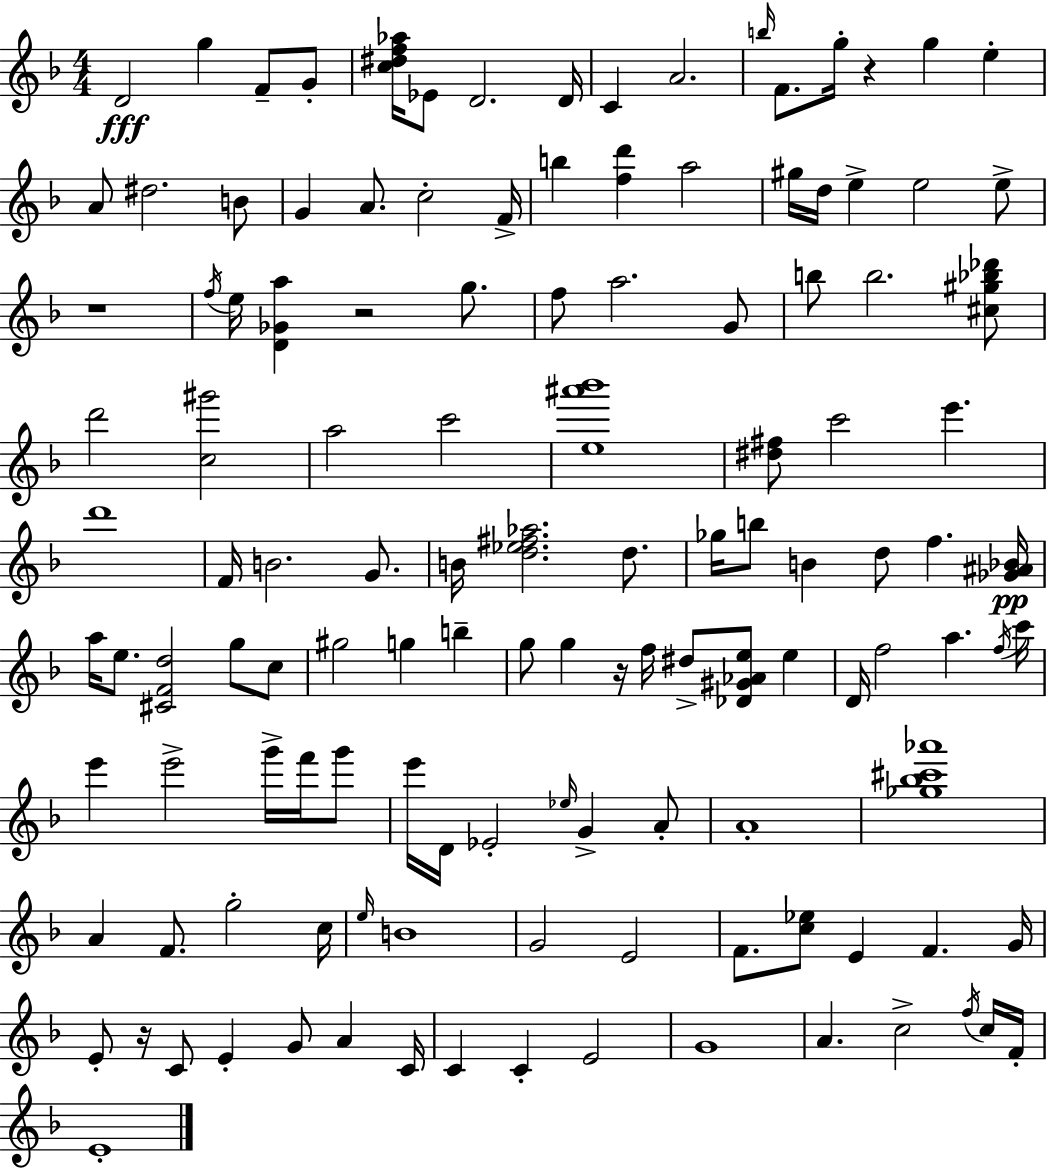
D4/h G5/q F4/e G4/e [C5,D#5,F5,Ab5]/s Eb4/e D4/h. D4/s C4/q A4/h. {B5/s} F4/e. G5/s R/q G5/q E5/q A4/e D#5/h. B4/e G4/q A4/e. C5/h F4/s B5/q [F5,D6]/q A5/h G#5/s D5/s E5/q E5/h E5/e R/w {F5/s} E5/s [D4,Gb4,A5]/q R/h G5/e. F5/e A5/h. G4/e B5/e B5/h. [C#5,G#5,Bb5,Db6]/e D6/h [C5,G#6]/h A5/h C6/h [E5,A#6,Bb6]/w [D#5,F#5]/e C6/h E6/q. D6/w F4/s B4/h. G4/e. B4/s [D5,Eb5,F#5,Ab5]/h. D5/e. Gb5/s B5/e B4/q D5/e F5/q. [Gb4,A#4,Bb4]/s A5/s E5/e. [C#4,F4,D5]/h G5/e C5/e G#5/h G5/q B5/q G5/e G5/q R/s F5/s D#5/e [Db4,G#4,Ab4,E5]/e E5/q D4/s F5/h A5/q. {F5/s} C6/s E6/q E6/h G6/s F6/s G6/e E6/s D4/s Eb4/h {Eb5/s} G4/q A4/e A4/w [Gb5,Bb5,C#6,Ab6]/w A4/q F4/e. G5/h C5/s {E5/s} B4/w G4/h E4/h F4/e. [C5,Eb5]/e E4/q F4/q. G4/s E4/e R/s C4/e E4/q G4/e A4/q C4/s C4/q C4/q E4/h G4/w A4/q. C5/h {F5/s} C5/s F4/s E4/w